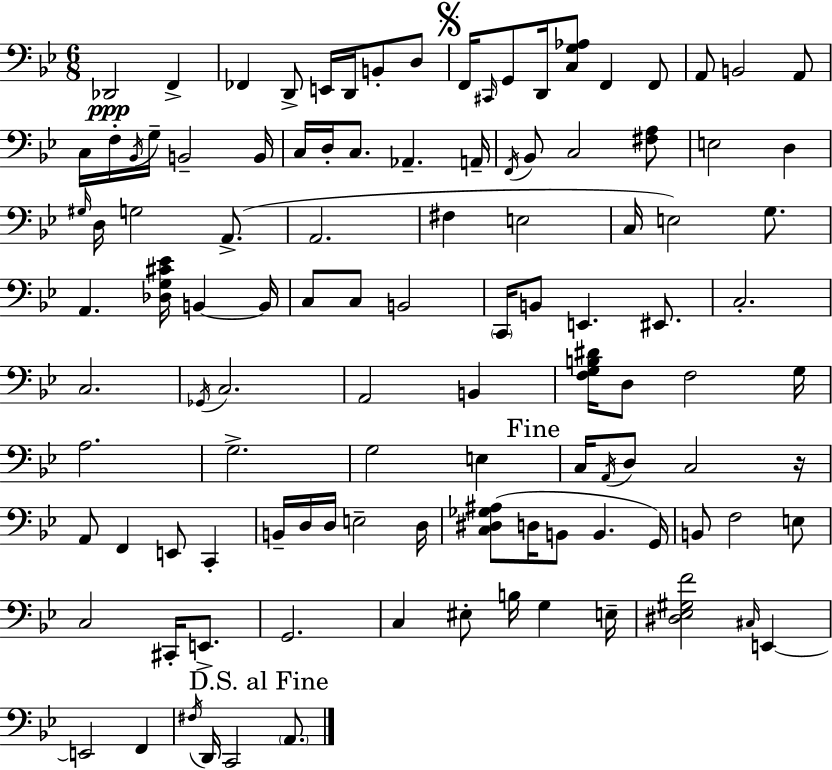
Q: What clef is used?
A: bass